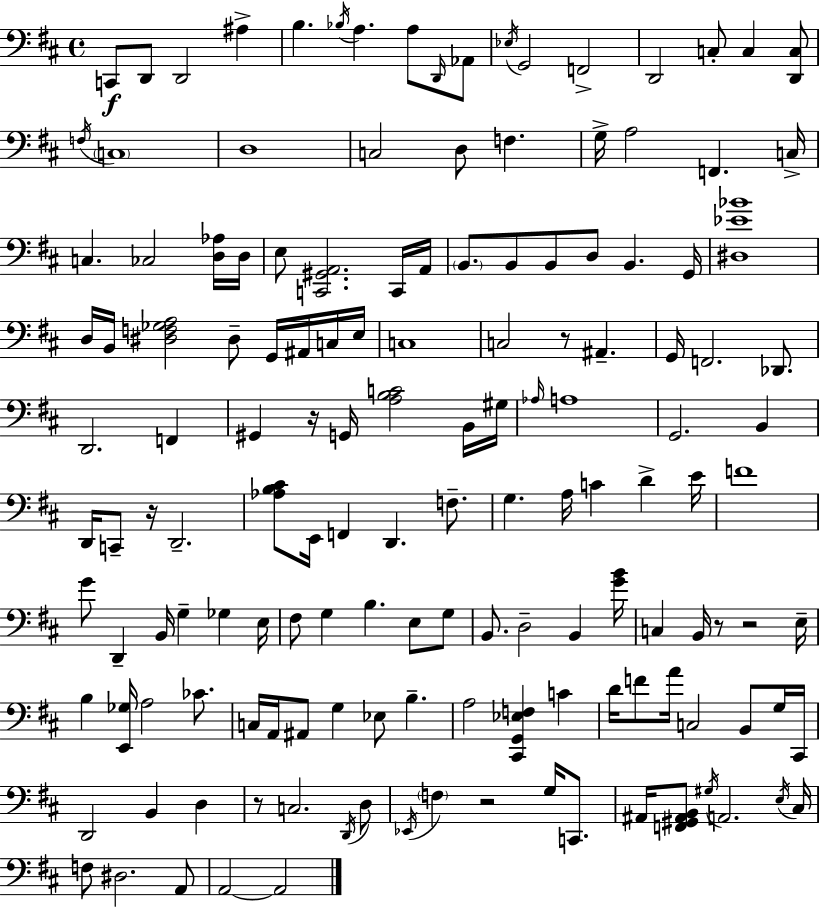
X:1
T:
M:C
L:1/8
K:D clef=bass
!f!=C,, D,, D,,4 !accent!^A,2 | B,3 {/_B,/2} A,3 A, {D,,/2} _A,, | {/_E,/2} G,,4 !accent!=F,,4 | D,,4 .=C, =C,2 [D,,=C,] |
{/=F,/2} =C,8 | D,8 | =C,4 D, =F,3 | !accent!G,/2 A,4 =F,,3 !accent!=C,/2 |
=C,3 _C,4 [D,_A,]/2 D,/2 | E, [=C,,^G,,A,,]6 =C,,/2 A,,/2 | B,,3/2 B,, B,, D, B,,3 G,,/2 | [^D,_E_B]8 |
D,/2 B,,/2 [^D,=F,_G,A,]4 !tenuto!^D, =G,,/2 ^A,,/2 =C,/2 E,/2 | =C,8 | =C,4 z !tenuto!^A,,3 | G,,/2 =F,,6 _D,,3/2 |
D,,6 =F,,2 | ^G,,2 z/2 =G,,/2 [A,B,=C]4 B,,/2 ^G,/2 | {_A,/2} =A,8 | G,,6 B,,2 |
D,,/2 !tenuto!=C,, z/2 !tenuto!D,,6 | [_A,B,C] E,,/2 =F,,2 D,,3 !tenuto!=F,3/2 | G,3 A,/2 =C2 !accent!D2 E/2 | =F8 |
G !tenuto!D,,2 B,,/2 !tenuto!G,2 _G,2 E,/2 | F, G,2 B,3 E, G, | B,,3/2 !tenuto!D,4 B,,2 [GB]/2 | =C,2 B,,/2 z z4 !tenuto!E,/2 |
B,2 [E,,_G,]/2 A,4 _C3/2 | =C,/2 A,,/2 ^A,, G,2 _E, !tenuto!B,3 | A,4 [C,,G,,_E,=F,]2 =C2 | D/2 =F A/2 =C,4 B,, G,/2 ^C,,/2 |
D,,4 B,,2 D,2 | z =C,6 {/D,,/2} D, | {/_E,,/2} =F,2 z4 G,/2 =C,,3/2 | ^A,,/2 [=F,,^G,,^A,,B,,] {/^G,/2} =A,,6 {/E,/2} C,/2 |
=F, ^D,6 A,, | A,,4- A,,4 |]